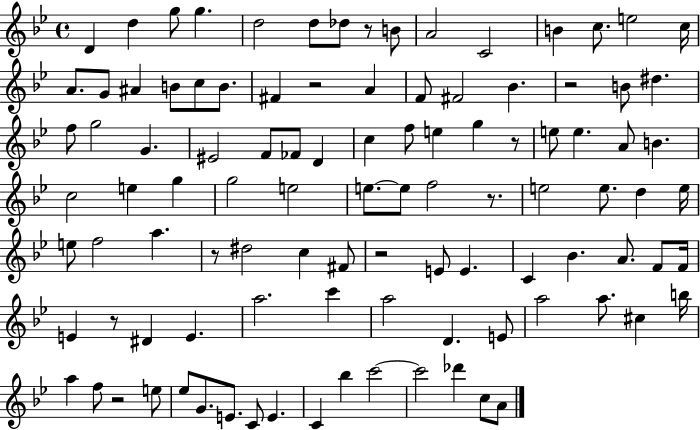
X:1
T:
M:C
L:1/8
K:Bb
D2 d2 g g3 | d4 d _d z =B | A4 C4 | =B2 c3/2 =e4 c/2 |
A3/2 G ^A2 =B c =B3/2 | ^F2 z4 A2 | F ^F4 B3 | z4 =B ^d3 |
f g4 G3 | ^E4 F _F D2 | c2 f =e2 g2 z | =e =e3 A =B3 |
c4 =e2 g2 | g4 =e4 | =e3/2- =e f4 z3/2 | =e4 =e3/2 d2 =e/2 |
=e f4 a3 | z ^d4 c2 ^F | z4 =E =E3 | C2 B3 A3/2 F F/2 |
=E2 z ^D2 =E3 | a6 c'2 | a4 D3 =E | a4 a3/2 ^c2 =b/2 |
a2 f z4 =e | e G3/2 =E3/2 C =E3 | C2 b2 c'4- | c'4 _d'2 c A |]